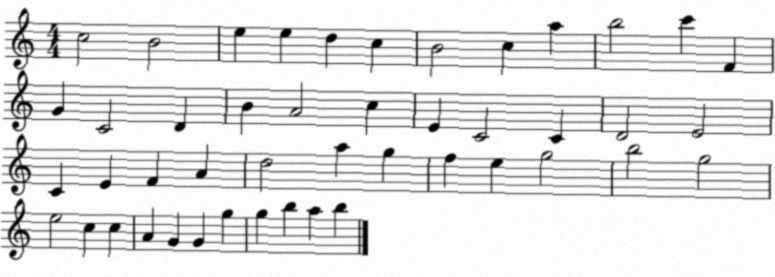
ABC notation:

X:1
T:
M:4/4
L:1/8
K:C
c4 B4 | e2 e2 d2 c2 | B4 c2 a2 | b4 c'2 F2 |
G2 C4 D2 | B2 A4 c2 | E2 C4 C2 | D4 E4 |
C2 E2 F2 A2 | d4 a2 g2 | f2 e2 g4 | b4 g4 |
e4 c2 c2 | A2 G2 G2 g2 | g2 b2 a2 b2 |]